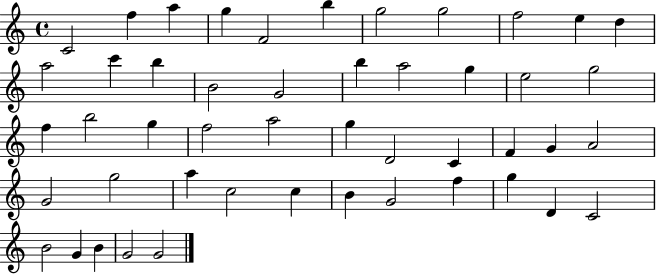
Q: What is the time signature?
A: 4/4